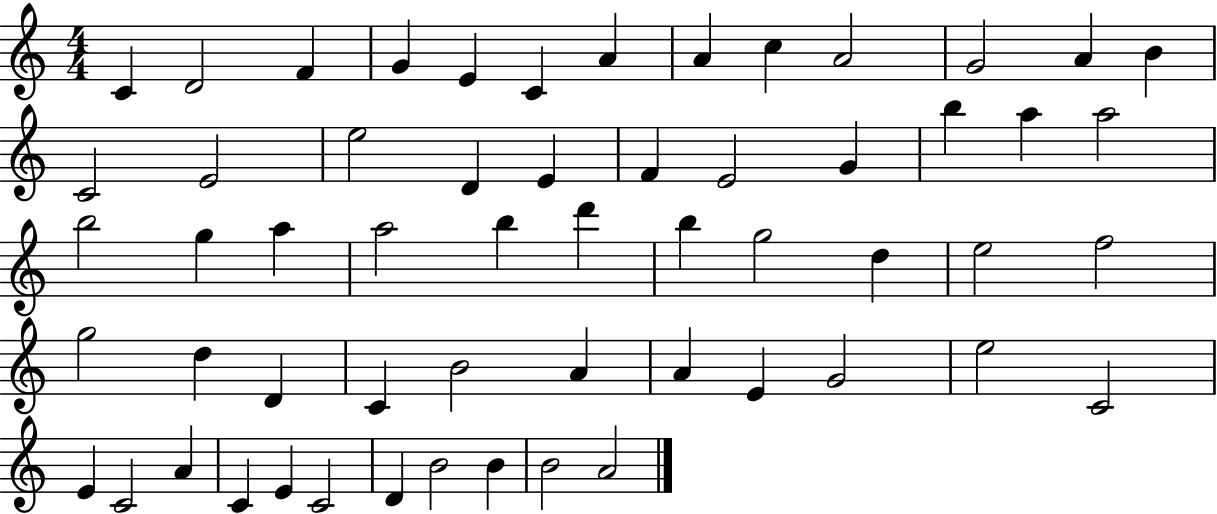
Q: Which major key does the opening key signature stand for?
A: C major